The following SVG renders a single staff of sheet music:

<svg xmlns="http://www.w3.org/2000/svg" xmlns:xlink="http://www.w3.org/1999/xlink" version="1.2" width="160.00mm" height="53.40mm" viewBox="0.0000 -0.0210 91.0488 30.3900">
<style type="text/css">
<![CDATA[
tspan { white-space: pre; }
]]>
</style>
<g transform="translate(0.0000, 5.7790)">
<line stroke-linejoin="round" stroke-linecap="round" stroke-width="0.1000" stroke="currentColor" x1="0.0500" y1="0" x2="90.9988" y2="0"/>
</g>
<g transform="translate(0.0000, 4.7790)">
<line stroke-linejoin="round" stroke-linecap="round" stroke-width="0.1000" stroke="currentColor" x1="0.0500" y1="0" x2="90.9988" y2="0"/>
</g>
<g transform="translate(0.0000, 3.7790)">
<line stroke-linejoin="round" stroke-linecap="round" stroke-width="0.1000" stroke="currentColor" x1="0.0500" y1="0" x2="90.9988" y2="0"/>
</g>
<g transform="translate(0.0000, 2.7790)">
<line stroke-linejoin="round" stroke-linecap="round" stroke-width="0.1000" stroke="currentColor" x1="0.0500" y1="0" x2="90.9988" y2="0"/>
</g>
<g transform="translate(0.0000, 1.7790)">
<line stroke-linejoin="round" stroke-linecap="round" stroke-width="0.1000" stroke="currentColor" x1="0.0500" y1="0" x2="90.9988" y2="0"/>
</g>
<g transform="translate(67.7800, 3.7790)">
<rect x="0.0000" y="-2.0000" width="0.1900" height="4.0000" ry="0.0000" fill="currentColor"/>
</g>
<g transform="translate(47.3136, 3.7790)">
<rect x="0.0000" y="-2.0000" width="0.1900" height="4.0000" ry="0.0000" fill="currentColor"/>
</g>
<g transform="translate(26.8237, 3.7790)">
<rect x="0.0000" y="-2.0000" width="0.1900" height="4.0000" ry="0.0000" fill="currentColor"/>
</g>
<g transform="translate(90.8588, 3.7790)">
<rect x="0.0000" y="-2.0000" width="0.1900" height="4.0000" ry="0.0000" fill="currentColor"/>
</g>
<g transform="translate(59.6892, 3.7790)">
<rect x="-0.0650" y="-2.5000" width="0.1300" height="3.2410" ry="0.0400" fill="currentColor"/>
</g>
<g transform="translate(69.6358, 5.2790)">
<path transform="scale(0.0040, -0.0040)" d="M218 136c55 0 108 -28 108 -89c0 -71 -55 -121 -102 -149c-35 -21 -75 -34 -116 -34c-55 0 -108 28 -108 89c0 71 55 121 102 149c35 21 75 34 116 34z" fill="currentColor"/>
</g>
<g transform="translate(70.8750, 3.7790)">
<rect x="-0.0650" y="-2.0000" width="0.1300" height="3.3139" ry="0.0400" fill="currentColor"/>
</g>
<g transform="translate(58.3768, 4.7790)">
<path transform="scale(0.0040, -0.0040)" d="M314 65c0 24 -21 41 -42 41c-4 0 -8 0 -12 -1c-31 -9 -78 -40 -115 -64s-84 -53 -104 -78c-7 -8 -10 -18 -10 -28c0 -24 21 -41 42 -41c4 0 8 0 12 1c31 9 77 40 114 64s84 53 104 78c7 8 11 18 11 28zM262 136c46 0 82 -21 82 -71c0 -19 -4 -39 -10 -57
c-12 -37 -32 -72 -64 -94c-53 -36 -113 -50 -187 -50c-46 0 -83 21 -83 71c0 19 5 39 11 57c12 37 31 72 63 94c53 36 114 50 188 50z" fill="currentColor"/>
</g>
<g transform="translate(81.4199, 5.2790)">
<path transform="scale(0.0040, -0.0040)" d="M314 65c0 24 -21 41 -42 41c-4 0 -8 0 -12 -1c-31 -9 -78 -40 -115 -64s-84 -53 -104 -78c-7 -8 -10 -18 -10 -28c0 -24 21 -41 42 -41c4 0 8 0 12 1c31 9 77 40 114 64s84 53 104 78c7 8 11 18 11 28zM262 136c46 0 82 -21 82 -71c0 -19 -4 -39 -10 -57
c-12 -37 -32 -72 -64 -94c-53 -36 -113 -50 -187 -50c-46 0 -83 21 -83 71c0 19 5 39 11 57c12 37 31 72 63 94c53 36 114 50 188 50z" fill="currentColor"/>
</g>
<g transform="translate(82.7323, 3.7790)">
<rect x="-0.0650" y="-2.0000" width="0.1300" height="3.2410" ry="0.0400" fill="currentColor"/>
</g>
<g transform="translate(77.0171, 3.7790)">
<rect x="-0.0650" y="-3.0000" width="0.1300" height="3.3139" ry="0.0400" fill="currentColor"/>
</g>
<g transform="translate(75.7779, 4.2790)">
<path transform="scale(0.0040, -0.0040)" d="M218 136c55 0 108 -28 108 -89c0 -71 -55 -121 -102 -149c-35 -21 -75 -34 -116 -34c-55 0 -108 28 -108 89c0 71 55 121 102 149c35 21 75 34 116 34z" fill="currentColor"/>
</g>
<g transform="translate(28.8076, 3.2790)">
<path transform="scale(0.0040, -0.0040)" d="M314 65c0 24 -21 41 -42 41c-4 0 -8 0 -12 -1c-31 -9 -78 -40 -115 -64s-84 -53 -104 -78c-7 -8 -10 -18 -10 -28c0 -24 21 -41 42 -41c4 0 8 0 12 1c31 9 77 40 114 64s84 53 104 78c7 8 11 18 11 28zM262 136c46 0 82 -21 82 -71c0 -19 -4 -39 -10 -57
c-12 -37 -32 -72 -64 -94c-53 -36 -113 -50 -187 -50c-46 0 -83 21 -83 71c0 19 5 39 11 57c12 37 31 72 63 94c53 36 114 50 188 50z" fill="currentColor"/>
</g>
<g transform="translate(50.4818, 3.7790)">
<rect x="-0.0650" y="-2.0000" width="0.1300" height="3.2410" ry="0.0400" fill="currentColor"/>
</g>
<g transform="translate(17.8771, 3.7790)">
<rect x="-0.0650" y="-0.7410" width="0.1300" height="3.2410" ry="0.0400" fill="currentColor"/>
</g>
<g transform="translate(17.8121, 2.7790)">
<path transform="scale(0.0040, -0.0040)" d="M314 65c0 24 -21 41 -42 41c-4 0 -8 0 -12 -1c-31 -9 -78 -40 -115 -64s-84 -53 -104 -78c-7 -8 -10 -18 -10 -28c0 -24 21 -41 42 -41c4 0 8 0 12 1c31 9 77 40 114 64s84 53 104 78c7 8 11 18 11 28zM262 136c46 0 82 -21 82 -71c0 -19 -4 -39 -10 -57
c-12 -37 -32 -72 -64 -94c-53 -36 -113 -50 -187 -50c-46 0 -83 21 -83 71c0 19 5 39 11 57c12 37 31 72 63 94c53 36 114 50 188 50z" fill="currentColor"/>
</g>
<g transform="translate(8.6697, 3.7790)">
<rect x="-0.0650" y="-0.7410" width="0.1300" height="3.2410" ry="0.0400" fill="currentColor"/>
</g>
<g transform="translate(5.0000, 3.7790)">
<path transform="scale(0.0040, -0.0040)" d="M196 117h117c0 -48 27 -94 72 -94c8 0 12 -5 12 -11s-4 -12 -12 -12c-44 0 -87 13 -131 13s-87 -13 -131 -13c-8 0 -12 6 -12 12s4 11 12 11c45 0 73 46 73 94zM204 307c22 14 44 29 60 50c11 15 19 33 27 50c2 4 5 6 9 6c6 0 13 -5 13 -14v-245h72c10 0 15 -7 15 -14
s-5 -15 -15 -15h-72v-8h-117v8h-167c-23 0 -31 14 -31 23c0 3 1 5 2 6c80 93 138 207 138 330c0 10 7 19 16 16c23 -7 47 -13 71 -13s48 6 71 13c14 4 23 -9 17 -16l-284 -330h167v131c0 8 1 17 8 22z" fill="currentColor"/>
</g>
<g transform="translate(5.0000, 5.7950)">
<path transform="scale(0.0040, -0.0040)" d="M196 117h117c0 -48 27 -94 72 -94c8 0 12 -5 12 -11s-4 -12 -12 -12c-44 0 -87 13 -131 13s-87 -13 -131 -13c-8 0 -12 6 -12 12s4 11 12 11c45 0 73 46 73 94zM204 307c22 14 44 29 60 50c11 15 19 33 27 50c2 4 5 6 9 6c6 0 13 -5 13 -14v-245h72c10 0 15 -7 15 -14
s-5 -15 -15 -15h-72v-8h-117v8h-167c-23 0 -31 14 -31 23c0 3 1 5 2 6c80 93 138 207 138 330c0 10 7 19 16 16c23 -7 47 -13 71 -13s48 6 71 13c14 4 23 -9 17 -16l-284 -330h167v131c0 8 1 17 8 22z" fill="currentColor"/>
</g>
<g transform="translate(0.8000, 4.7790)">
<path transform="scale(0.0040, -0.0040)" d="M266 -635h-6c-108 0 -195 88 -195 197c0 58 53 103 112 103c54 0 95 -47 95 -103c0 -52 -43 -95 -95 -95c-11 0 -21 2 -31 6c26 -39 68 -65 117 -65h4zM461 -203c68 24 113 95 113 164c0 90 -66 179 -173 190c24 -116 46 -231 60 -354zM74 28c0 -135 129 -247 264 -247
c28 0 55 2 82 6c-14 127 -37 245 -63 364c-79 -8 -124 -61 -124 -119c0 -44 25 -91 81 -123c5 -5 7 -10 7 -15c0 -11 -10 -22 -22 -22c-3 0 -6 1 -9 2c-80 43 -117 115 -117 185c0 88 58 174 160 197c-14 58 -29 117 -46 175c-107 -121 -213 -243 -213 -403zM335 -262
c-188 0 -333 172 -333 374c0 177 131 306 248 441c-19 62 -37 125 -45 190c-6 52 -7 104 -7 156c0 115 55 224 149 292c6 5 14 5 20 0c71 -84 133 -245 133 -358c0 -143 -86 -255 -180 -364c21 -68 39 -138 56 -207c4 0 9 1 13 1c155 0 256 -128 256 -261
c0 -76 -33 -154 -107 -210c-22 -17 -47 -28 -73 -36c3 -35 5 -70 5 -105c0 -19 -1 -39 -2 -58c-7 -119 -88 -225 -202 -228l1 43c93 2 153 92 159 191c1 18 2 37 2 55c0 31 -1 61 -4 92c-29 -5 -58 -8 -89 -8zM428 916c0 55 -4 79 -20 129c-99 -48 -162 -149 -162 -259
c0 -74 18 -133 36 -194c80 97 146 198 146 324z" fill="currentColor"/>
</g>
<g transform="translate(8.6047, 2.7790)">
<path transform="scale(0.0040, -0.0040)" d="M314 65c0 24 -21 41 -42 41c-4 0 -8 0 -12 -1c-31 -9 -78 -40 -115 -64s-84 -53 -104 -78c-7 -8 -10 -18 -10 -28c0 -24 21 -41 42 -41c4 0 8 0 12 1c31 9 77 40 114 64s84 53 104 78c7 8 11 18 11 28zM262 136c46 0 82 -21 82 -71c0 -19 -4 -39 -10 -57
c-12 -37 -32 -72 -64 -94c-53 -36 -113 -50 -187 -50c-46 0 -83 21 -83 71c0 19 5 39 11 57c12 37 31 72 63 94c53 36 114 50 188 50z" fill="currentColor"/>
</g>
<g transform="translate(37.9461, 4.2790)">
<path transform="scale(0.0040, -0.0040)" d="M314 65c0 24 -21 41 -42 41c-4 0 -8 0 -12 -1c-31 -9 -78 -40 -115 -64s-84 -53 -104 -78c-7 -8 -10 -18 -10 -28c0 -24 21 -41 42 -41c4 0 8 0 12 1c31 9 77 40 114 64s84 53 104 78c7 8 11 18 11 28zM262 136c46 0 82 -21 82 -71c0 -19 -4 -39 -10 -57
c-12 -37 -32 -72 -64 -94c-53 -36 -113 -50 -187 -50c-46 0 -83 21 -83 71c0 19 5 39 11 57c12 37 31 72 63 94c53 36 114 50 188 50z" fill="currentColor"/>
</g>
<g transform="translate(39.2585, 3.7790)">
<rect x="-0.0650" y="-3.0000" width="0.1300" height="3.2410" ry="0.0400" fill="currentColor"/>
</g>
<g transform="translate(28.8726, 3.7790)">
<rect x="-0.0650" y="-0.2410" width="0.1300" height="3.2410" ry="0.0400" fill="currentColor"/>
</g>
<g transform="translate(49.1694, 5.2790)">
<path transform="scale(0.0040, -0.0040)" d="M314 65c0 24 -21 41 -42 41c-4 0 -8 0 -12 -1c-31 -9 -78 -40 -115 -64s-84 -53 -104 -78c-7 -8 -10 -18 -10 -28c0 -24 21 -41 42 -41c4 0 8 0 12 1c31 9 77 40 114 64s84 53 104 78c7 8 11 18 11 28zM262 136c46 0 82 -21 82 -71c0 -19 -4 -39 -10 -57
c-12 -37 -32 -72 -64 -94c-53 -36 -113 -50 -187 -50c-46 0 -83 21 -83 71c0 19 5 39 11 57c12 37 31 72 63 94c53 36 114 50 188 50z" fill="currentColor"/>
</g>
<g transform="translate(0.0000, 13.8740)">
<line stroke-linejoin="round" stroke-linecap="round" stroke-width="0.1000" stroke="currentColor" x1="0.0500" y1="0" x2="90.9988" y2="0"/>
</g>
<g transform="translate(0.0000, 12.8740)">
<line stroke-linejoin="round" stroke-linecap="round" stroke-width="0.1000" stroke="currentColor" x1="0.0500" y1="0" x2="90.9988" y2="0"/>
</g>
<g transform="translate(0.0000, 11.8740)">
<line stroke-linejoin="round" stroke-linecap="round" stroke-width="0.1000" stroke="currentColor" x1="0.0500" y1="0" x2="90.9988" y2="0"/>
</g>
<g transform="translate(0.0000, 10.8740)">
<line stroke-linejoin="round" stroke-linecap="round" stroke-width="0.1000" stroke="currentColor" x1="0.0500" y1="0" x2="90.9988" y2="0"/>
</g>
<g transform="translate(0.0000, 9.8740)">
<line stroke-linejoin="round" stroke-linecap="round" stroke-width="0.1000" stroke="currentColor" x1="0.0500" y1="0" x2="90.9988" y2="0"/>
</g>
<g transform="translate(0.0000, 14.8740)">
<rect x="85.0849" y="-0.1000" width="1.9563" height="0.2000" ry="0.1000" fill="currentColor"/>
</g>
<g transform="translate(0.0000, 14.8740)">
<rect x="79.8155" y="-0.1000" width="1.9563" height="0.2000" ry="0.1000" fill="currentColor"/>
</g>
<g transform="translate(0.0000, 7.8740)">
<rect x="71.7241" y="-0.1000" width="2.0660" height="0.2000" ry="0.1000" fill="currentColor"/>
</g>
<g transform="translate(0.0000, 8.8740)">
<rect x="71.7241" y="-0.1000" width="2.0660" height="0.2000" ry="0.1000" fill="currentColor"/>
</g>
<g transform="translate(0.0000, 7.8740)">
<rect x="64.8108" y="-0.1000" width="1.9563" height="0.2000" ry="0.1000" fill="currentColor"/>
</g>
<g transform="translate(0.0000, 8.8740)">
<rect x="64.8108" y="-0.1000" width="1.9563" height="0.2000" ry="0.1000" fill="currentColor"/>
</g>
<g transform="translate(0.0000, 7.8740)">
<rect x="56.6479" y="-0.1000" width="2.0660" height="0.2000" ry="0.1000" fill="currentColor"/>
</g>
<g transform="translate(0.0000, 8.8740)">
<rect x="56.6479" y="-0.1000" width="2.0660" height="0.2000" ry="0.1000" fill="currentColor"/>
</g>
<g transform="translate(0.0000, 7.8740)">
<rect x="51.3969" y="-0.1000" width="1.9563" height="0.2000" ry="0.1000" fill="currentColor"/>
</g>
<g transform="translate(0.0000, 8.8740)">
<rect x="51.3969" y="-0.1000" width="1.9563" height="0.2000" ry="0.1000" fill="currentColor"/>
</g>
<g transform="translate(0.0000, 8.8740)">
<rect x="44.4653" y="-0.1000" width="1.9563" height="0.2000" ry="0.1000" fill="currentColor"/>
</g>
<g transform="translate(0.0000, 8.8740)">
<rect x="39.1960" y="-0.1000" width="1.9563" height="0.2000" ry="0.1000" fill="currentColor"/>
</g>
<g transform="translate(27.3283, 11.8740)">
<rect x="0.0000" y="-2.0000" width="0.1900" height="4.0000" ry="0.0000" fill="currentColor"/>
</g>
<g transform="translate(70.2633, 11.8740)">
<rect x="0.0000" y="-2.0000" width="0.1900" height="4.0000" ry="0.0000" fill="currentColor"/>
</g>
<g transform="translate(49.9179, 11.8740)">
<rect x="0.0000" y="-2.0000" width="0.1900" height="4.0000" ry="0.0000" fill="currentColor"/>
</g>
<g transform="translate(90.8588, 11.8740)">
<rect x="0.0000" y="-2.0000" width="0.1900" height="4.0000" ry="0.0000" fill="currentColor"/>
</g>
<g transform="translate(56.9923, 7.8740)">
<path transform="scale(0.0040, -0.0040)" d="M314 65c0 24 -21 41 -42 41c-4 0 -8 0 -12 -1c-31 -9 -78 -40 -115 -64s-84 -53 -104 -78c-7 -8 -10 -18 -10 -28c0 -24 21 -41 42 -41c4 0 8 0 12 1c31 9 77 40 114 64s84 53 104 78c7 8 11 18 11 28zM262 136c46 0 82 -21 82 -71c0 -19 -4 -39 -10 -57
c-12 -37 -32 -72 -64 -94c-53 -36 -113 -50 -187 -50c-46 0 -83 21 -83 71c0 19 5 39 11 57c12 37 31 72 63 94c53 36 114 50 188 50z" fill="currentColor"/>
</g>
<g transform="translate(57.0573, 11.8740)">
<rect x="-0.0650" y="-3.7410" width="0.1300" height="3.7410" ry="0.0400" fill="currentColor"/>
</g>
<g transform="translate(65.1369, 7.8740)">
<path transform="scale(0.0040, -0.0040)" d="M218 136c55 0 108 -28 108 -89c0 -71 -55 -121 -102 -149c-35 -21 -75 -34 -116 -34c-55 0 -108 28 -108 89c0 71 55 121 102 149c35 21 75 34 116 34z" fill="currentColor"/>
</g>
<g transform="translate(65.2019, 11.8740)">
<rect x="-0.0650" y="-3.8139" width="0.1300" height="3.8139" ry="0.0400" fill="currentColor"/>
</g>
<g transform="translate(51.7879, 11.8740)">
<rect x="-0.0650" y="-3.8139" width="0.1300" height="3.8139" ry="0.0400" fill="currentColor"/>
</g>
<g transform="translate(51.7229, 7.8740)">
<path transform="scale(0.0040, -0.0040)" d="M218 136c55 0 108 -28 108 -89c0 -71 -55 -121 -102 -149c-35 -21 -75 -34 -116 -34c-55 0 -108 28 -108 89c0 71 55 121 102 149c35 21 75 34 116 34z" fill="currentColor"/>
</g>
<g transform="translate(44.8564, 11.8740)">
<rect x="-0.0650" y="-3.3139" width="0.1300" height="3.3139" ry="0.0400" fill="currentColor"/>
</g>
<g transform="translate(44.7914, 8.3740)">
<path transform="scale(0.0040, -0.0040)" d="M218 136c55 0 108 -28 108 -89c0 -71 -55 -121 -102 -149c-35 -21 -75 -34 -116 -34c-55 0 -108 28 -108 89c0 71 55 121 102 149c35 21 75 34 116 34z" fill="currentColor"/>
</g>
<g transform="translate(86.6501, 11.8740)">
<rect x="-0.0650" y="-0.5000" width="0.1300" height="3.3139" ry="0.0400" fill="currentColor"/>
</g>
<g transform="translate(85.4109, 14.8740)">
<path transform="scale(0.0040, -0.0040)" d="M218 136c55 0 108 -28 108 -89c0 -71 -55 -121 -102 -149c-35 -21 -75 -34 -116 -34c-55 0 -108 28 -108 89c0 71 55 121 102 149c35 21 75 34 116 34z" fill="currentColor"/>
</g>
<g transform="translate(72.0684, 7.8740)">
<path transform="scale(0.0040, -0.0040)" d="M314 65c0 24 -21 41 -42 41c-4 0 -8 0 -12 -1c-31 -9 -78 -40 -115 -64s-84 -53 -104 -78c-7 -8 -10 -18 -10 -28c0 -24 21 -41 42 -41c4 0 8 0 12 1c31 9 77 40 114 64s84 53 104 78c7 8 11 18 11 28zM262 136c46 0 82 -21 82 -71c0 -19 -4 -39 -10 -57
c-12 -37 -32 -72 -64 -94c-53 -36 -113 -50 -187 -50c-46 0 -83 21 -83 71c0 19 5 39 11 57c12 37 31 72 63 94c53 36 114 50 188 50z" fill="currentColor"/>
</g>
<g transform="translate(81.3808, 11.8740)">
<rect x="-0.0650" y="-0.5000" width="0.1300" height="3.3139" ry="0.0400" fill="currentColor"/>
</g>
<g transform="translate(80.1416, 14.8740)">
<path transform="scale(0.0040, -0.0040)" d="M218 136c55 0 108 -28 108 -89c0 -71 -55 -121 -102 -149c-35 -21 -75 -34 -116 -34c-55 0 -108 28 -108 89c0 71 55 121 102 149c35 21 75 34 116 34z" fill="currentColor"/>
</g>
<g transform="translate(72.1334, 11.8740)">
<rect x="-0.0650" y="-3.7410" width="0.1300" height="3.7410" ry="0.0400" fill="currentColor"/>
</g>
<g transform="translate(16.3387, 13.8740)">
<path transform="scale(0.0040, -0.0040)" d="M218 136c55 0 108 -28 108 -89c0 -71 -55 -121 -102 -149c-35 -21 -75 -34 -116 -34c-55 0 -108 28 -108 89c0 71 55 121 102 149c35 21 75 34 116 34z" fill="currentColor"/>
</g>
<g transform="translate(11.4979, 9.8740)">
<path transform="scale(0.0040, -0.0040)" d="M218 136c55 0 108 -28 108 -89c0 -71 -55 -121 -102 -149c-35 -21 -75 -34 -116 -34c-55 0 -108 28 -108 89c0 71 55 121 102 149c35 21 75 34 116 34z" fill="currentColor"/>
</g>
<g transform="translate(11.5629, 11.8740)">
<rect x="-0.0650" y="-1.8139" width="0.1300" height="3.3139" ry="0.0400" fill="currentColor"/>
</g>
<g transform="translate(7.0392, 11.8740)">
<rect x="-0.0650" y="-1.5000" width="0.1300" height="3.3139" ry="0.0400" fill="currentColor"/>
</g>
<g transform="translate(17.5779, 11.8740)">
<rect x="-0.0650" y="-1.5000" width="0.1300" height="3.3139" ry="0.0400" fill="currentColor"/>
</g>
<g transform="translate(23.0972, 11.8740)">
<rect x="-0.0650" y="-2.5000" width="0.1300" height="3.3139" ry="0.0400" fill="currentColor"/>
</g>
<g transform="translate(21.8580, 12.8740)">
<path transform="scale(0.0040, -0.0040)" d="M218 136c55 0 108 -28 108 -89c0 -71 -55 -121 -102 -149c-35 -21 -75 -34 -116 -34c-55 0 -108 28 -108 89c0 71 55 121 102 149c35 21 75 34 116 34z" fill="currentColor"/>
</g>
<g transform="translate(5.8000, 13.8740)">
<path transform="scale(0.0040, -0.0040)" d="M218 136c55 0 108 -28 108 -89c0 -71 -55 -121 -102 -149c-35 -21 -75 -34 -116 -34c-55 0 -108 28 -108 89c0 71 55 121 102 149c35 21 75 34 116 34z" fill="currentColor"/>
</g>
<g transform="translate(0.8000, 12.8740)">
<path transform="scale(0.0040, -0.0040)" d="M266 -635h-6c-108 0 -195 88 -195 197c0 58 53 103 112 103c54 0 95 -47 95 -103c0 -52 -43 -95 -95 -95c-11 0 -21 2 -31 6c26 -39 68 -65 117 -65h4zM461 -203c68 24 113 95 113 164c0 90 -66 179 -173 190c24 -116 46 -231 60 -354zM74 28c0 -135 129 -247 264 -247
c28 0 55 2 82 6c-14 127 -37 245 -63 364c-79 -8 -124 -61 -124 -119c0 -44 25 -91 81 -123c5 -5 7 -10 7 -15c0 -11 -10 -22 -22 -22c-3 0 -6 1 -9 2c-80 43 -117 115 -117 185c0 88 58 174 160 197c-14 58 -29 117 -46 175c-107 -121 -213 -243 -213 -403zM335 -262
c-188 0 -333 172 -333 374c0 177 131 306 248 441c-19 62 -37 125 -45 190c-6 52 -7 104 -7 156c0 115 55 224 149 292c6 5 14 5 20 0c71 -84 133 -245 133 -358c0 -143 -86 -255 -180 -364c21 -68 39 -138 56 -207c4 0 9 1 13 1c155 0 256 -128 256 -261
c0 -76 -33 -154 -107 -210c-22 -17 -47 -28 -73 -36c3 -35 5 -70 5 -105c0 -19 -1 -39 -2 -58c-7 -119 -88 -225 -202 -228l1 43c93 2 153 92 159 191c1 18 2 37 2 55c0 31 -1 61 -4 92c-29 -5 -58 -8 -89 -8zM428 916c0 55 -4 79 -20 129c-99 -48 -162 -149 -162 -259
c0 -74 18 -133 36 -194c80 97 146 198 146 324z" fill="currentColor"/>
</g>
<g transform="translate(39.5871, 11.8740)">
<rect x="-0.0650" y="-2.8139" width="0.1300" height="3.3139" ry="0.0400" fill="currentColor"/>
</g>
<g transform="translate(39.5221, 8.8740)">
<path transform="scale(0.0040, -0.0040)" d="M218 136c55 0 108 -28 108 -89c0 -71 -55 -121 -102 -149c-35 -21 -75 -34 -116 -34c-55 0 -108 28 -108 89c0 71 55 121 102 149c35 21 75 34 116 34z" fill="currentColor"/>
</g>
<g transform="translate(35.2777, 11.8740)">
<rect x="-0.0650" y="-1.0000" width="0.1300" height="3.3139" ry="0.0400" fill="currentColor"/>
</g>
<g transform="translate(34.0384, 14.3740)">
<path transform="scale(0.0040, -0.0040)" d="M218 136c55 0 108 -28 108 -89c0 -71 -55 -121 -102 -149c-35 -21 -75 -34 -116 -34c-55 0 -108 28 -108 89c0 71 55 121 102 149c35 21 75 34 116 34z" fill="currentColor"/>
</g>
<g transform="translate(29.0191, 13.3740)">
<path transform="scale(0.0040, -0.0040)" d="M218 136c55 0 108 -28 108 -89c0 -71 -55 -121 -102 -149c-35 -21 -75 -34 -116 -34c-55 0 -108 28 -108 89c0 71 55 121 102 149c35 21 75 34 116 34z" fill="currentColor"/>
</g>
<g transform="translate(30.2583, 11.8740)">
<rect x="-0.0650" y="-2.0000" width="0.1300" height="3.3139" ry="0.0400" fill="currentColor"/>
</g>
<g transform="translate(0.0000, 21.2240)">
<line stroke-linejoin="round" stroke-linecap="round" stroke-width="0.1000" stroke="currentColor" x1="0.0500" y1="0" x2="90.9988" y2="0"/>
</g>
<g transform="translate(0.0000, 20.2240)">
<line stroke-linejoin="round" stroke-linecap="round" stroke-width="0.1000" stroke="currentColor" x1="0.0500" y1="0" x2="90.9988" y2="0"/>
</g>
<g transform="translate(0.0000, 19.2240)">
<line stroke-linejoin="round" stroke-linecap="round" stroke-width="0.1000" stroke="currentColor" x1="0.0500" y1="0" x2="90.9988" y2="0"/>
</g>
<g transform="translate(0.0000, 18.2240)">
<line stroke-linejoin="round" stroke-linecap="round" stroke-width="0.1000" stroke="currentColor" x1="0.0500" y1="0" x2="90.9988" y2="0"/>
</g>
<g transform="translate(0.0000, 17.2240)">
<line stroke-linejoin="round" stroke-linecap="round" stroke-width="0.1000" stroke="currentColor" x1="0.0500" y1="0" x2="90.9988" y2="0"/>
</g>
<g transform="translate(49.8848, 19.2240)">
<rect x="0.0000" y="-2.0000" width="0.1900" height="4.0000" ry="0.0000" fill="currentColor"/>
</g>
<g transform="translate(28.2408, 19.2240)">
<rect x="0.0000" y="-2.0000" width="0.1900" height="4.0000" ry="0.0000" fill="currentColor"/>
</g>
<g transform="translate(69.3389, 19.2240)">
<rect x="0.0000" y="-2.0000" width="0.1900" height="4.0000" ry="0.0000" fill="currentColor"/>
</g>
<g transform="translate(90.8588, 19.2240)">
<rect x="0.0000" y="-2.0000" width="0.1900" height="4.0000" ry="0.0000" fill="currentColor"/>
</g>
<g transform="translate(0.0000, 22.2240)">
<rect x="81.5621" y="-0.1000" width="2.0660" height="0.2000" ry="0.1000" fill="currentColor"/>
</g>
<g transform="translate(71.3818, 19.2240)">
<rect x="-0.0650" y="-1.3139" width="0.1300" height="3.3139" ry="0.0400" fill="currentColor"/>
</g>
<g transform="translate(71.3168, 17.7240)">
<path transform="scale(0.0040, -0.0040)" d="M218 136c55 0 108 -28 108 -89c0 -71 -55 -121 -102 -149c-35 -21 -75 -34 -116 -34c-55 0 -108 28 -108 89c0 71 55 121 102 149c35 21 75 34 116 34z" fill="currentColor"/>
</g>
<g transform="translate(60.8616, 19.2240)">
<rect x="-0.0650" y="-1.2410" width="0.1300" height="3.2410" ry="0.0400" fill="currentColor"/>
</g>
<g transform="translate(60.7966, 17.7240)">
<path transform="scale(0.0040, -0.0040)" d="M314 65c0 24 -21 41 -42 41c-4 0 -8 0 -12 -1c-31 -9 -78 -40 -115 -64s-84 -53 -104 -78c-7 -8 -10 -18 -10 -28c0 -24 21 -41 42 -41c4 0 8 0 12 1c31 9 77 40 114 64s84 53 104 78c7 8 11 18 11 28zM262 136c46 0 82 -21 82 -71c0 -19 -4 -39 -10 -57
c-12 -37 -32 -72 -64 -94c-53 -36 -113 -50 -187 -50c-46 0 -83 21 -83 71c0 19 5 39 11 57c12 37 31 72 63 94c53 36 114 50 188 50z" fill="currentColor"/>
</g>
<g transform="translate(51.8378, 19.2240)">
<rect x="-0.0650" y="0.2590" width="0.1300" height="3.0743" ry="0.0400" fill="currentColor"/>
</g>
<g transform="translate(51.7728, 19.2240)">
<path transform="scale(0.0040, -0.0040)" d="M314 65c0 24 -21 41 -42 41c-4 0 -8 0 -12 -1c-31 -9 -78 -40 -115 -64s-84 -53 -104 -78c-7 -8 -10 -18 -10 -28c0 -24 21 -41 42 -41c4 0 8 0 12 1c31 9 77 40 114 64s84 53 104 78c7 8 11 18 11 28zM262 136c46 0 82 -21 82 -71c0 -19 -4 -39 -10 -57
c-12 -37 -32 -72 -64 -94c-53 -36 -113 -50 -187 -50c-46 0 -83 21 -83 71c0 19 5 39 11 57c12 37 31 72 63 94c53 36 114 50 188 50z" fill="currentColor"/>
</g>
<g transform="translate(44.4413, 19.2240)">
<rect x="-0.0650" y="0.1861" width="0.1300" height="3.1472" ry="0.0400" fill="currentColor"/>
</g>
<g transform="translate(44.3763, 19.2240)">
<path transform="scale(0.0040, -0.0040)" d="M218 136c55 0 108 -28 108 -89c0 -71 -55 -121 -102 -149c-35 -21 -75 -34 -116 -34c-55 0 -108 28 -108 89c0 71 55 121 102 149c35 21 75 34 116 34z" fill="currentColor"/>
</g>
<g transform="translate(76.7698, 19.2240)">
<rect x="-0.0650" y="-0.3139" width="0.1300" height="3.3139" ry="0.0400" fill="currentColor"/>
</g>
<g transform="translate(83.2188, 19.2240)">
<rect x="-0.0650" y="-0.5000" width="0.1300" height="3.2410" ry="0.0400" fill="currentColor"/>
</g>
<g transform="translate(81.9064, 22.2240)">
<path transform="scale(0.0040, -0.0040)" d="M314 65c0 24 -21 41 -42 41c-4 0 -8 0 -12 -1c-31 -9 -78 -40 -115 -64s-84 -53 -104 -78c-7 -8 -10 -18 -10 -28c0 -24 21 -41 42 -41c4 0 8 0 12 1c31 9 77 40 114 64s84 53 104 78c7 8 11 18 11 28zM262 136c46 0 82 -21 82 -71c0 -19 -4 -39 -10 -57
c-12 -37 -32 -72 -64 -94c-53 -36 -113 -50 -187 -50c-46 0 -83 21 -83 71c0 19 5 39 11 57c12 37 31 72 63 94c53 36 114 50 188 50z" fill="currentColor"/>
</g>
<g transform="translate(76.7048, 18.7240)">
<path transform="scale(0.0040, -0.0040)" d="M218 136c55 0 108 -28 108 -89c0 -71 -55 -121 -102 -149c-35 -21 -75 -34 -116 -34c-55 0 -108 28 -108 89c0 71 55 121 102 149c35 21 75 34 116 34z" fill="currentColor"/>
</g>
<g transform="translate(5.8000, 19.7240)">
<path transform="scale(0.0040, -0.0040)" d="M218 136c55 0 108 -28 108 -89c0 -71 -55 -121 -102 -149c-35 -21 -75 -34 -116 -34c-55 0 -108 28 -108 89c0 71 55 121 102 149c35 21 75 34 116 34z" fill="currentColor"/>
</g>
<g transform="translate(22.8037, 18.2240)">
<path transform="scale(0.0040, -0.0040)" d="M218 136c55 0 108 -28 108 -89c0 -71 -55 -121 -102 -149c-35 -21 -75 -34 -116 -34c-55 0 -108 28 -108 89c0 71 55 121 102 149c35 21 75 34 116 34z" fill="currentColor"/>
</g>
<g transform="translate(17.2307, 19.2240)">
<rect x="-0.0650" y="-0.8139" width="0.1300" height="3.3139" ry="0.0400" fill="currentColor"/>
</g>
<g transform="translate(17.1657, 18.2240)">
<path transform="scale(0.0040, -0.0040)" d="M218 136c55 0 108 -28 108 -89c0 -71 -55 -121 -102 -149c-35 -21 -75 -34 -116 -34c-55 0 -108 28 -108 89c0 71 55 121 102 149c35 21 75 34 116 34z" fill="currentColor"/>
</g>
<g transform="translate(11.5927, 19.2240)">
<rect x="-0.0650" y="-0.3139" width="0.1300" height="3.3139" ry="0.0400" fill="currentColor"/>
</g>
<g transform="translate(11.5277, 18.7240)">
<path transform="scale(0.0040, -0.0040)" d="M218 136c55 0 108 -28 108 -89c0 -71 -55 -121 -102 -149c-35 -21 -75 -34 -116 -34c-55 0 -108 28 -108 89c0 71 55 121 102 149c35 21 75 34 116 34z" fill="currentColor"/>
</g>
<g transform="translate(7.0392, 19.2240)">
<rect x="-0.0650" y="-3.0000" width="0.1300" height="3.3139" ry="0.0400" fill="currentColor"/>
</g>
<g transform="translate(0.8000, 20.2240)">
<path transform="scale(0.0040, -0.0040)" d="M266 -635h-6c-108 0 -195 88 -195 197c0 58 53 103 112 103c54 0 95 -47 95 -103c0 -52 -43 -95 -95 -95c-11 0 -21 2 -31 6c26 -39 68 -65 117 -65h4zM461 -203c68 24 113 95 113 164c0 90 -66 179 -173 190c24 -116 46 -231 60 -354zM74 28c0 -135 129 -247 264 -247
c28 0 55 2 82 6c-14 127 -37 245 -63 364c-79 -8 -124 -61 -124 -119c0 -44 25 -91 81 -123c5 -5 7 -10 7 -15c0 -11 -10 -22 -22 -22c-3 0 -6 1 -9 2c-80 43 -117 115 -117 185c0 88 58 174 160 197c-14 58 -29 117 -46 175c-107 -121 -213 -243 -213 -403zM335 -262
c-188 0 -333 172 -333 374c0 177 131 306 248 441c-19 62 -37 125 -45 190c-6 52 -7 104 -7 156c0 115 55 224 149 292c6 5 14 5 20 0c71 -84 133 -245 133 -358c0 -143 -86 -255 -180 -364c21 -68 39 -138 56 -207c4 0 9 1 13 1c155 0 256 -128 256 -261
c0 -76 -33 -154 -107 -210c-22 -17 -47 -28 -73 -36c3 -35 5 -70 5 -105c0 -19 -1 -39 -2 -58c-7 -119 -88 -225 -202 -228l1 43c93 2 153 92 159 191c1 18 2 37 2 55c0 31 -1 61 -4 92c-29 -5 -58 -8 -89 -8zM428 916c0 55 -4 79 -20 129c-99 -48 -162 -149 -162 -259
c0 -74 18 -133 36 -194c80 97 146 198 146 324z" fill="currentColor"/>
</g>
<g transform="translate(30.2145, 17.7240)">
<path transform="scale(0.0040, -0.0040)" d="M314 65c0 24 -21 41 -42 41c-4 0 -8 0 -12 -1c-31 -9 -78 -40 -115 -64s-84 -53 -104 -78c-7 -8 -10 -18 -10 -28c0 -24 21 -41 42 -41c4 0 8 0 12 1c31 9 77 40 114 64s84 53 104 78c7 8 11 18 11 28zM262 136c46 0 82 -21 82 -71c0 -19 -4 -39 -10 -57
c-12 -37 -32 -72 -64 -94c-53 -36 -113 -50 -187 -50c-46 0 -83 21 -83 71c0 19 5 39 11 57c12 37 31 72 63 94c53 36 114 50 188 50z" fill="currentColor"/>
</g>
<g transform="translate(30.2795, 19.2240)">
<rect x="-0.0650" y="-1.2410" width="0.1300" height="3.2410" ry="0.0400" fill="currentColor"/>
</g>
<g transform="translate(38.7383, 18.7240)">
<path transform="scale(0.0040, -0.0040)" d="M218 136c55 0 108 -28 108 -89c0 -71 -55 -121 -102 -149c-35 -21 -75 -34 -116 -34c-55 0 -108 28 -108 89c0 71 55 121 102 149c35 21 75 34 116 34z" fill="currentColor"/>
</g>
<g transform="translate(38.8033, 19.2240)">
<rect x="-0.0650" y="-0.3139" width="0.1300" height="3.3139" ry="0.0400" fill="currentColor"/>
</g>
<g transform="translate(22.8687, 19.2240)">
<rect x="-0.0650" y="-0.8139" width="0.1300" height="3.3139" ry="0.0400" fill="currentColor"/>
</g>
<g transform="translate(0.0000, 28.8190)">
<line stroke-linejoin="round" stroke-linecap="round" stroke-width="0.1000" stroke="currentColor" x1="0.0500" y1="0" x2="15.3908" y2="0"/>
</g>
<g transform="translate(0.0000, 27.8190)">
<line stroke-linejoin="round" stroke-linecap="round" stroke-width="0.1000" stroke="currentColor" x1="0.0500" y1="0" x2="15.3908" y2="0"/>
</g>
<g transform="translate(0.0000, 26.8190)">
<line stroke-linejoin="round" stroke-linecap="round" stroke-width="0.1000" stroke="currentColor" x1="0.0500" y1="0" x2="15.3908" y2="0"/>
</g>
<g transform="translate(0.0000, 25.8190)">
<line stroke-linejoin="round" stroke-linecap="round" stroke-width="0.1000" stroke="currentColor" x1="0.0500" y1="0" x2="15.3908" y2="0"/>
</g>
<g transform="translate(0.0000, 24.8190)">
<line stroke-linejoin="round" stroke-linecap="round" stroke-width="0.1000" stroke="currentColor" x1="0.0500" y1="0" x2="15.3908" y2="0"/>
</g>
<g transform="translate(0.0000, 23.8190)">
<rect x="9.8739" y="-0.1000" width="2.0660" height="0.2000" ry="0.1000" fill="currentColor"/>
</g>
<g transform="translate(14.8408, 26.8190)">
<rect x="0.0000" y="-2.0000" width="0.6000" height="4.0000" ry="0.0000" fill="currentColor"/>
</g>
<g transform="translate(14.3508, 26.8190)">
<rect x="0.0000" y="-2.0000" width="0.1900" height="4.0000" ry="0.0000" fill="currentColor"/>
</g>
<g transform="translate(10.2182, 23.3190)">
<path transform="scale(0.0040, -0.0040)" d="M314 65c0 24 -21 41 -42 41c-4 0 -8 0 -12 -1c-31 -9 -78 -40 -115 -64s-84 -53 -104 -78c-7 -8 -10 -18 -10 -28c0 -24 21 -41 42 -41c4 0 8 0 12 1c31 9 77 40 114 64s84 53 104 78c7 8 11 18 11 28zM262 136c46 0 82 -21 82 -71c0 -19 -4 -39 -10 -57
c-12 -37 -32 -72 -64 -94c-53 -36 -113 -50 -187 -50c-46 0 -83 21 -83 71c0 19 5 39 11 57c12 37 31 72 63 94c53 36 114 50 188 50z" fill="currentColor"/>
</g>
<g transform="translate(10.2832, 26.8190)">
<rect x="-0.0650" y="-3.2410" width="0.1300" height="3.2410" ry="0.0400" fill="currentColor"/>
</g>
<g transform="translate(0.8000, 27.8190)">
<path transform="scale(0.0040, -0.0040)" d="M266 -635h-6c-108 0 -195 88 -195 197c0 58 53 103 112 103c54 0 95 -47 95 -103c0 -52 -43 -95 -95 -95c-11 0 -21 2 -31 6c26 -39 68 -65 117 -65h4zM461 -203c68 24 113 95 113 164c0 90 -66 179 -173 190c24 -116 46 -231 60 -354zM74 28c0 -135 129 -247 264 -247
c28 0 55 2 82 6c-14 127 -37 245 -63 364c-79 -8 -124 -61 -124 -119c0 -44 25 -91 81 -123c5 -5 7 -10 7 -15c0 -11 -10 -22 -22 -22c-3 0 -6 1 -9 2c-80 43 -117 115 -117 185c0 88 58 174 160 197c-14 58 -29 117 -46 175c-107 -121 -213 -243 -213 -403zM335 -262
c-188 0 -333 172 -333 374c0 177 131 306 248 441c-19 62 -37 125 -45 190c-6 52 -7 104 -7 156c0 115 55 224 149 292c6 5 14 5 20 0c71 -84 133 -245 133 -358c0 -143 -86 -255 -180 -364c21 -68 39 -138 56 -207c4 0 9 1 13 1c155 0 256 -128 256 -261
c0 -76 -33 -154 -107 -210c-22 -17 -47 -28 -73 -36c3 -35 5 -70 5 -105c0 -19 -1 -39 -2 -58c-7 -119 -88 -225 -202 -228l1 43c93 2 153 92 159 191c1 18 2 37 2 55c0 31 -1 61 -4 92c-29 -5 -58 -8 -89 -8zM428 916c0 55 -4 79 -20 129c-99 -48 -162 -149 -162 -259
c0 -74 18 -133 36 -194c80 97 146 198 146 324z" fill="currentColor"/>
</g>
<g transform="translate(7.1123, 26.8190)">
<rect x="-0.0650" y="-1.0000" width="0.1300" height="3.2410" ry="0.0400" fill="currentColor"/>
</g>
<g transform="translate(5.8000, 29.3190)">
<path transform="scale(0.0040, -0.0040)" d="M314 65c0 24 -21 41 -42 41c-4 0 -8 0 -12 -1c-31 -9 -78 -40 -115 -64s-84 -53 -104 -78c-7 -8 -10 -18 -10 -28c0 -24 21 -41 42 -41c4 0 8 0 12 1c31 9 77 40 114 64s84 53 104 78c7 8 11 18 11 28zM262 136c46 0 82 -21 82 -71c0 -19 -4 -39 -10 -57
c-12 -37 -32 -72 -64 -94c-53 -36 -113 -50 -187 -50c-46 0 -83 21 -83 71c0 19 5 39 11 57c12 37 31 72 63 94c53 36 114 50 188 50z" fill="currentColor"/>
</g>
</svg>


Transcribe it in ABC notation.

X:1
T:
M:4/4
L:1/8
K:C
d4 d4 | c4 A4 | F4 G4 | F2 A2 F4 |
E2 f2 E2 G2 | F2 D2 a2 b2 | c'2 c'4 c'2 | c'4 C2 C2 |
A2 c2 d2 d2 | e4 c2 B2 | B4 e4 | e2 c2 C4 |
D4 b4 |]